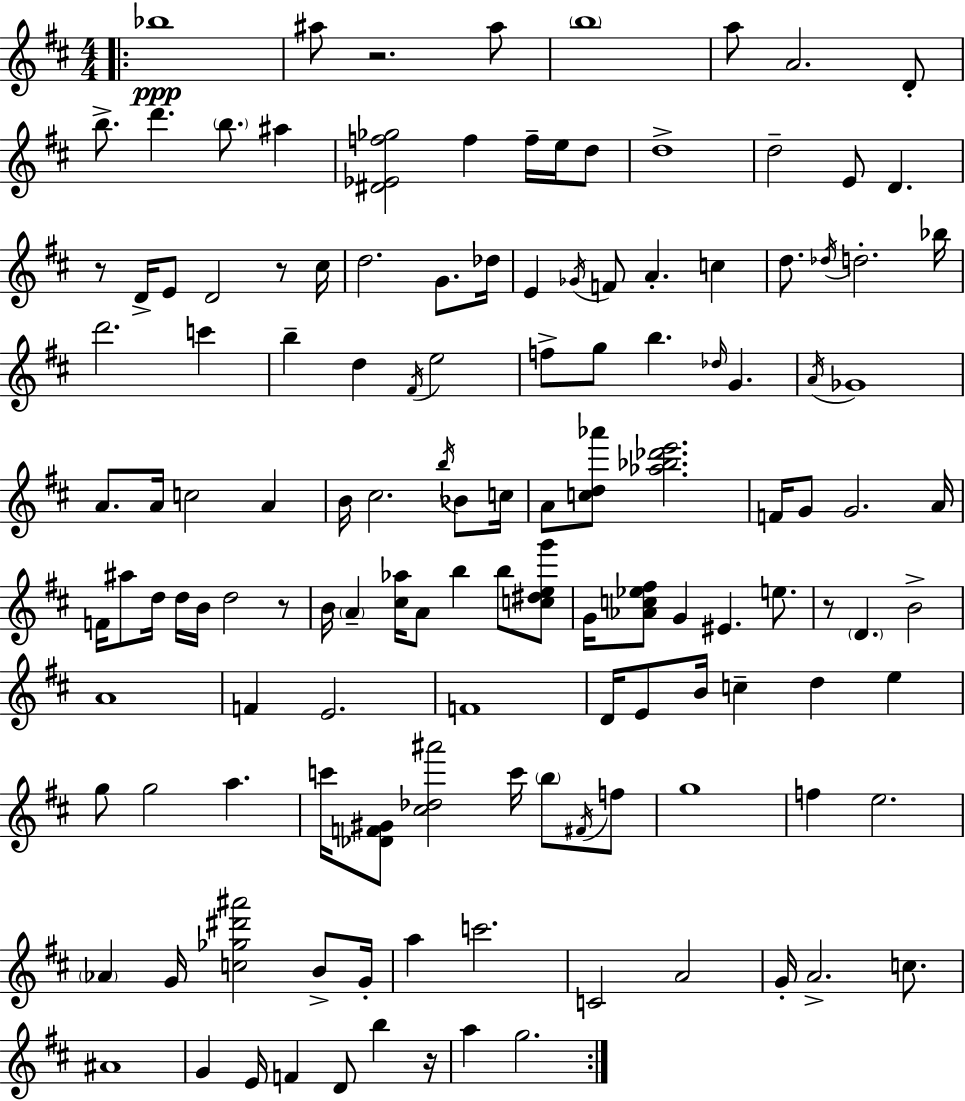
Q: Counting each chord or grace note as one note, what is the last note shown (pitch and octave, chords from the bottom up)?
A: G5